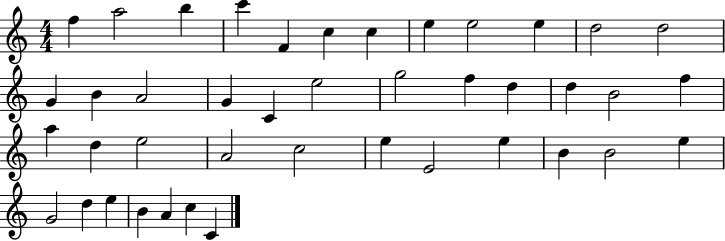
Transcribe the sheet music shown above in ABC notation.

X:1
T:
M:4/4
L:1/8
K:C
f2 a4 b2 | c'2 F2 c2 c2 | e2 e4 e2 | d4 d4 |
G2 B2 A4 | G2 C2 e4 | g4 f2 d2 | d2 B4 f2 |
a2 d2 e4 | A4 c4 | e2 E4 e2 | B2 B4 e2 |
G4 d2 e2 | B2 A2 c2 C2 |]